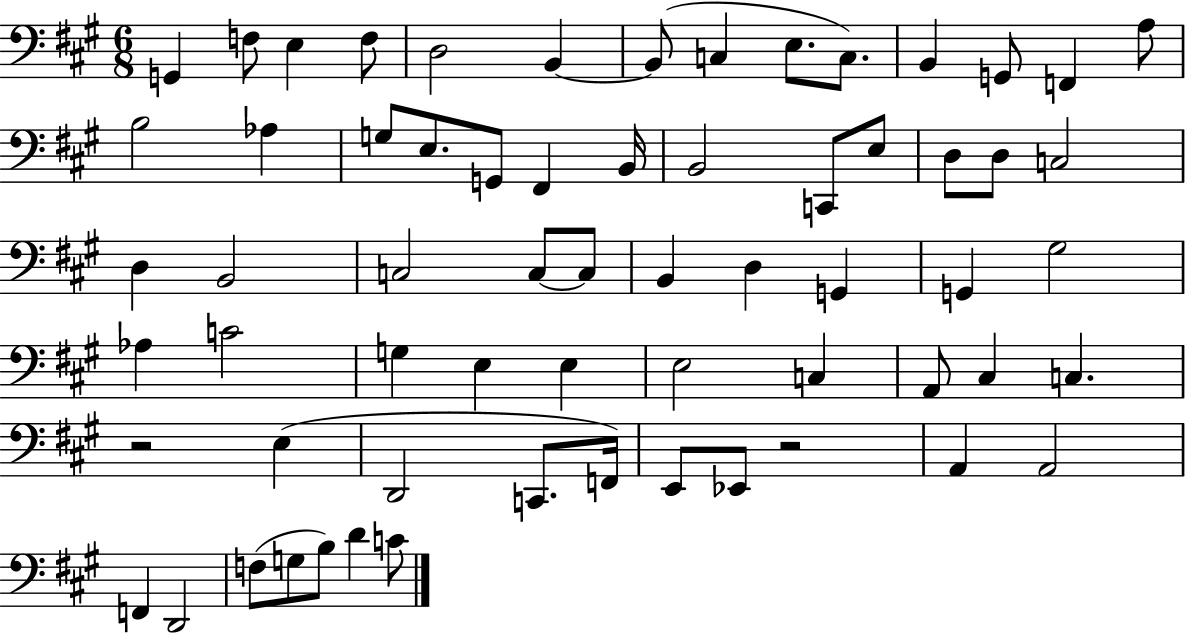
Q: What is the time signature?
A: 6/8